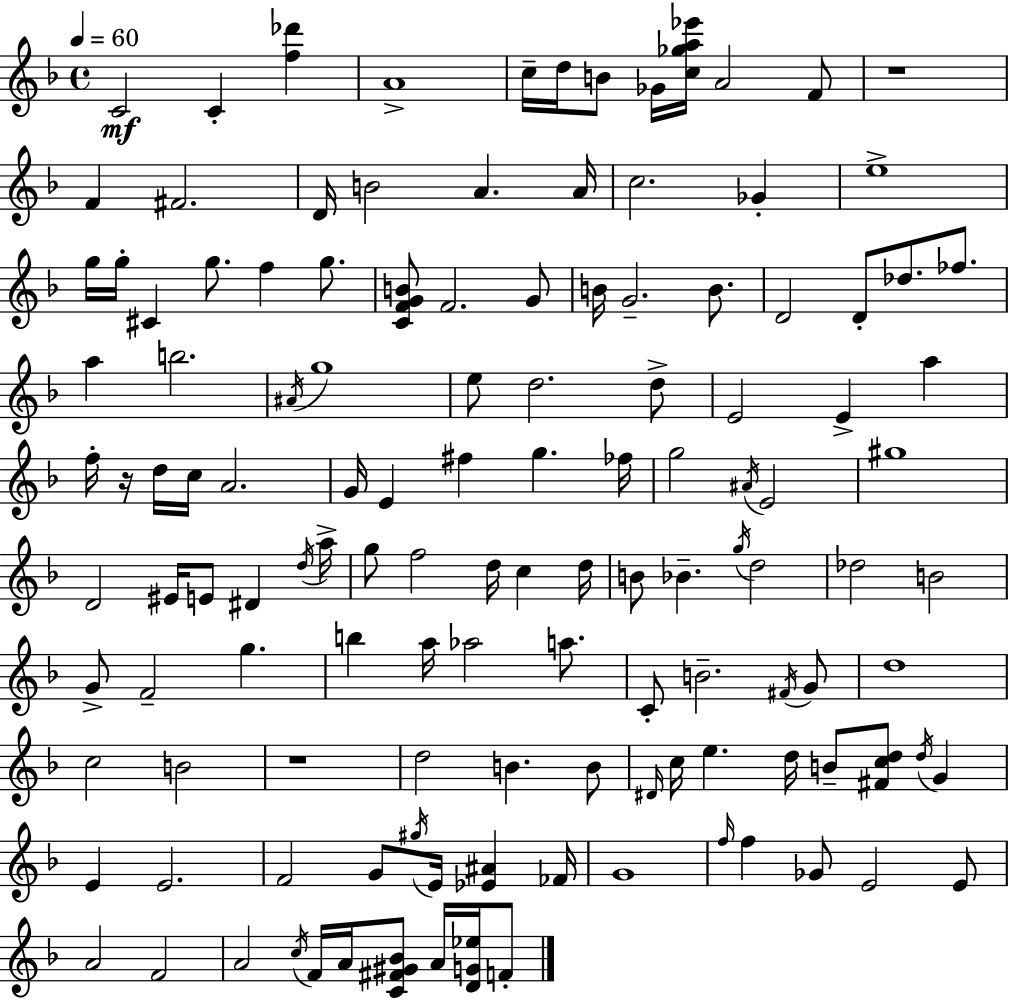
{
  \clef treble
  \time 4/4
  \defaultTimeSignature
  \key f \major
  \tempo 4 = 60
  c'2\mf c'4-. <f'' des'''>4 | a'1-> | c''16-- d''16 b'8 ges'16 <c'' ges'' a'' ees'''>16 a'2 f'8 | r1 | \break f'4 fis'2. | d'16 b'2 a'4. a'16 | c''2. ges'4-. | e''1-> | \break g''16 g''16-. cis'4 g''8. f''4 g''8. | <c' f' g' b'>8 f'2. g'8 | b'16 g'2.-- b'8. | d'2 d'8-. des''8. fes''8. | \break a''4 b''2. | \acciaccatura { ais'16 } g''1 | e''8 d''2. d''8-> | e'2 e'4-> a''4 | \break f''16-. r16 d''16 c''16 a'2. | g'16 e'4 fis''4 g''4. fes''16 | g''2 \acciaccatura { ais'16 } e'2 | gis''1 | \break d'2 eis'16 e'8 dis'4 \acciaccatura { d''16 } a''16-> | g''8 f''2 d''16 c''4 d''16 | b'8 bes'4.-- \acciaccatura { g''16 } d''2 | des''2 b'2 | \break g'8-> f'2-- g''4. | b''4 a''16 aes''2 a''8. | c'8-. b'2.-- \acciaccatura { fis'16 } g'8 | d''1 | \break c''2 b'2 | r1 | d''2 b'4. b'8 | \grace { dis'16 } c''16 e''4. d''16 b'8-- <fis' c'' d''>8 \acciaccatura { d''16 } g'4 | \break e'4 e'2. | f'2 g'8 \acciaccatura { gis''16 } e'16 <ees' ais'>4 fes'16 | g'1 | \grace { f''16 } f''4 ges'8 e'2 e'8 | \break a'2 f'2 | a'2 \acciaccatura { c''16 } f'16 a'16 <c' fis' gis' bes'>8 a'16 <d' g' ees''>16 f'8-. | \bar "|."
}